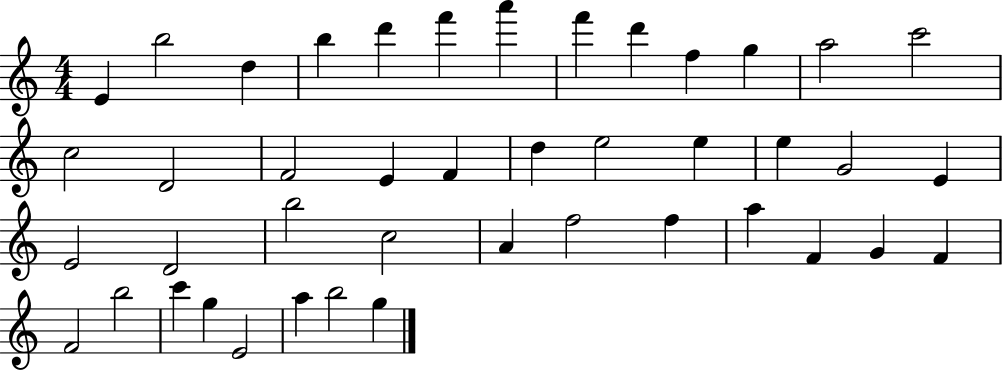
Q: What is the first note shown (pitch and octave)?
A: E4